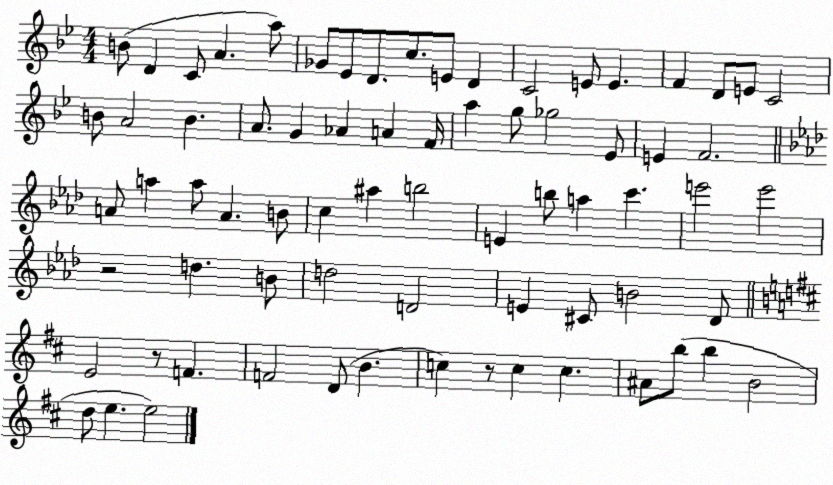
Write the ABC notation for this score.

X:1
T:
M:4/4
L:1/8
K:Bb
(=B D2 C A3 a) | _G E D3/2 c3/2 =E D2 | C4 =E =E3 | F2 D =E C4 |
=B A4 =B3 | A3/2 G2 _A2 =A2 F/2 | a2 g _g4 E | =E2 F6 ||
K:Fm
=A =a2 =a =A3 =B | c2 ^a2 =b4 | =E2 =b =a2 c'3 | =e'4 =e'4 |
z4 =d3 =B | =d4 =D4 | =E2 ^C =B4 D ||
K:Bm
E4 z =F3 | =F4 (D B3 | =c2) z =c2 =c3 | ^A (b b2 B4 |
d e3 e4) |]